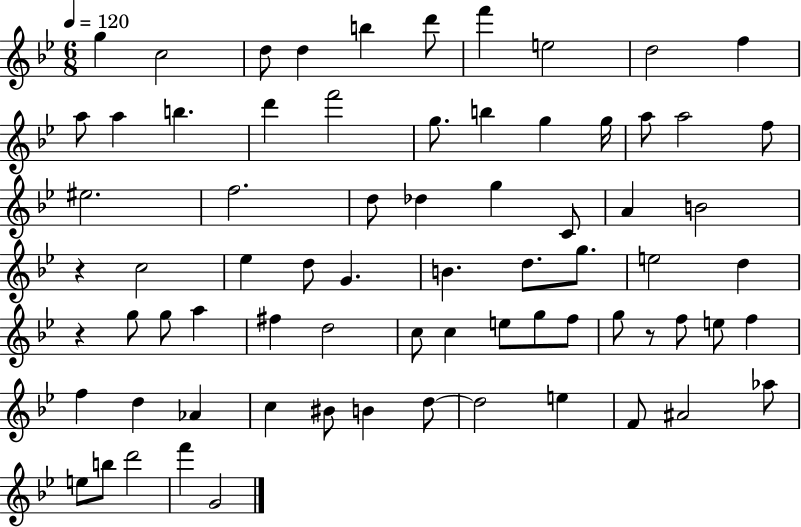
G5/q C5/h D5/e D5/q B5/q D6/e F6/q E5/h D5/h F5/q A5/e A5/q B5/q. D6/q F6/h G5/e. B5/q G5/q G5/s A5/e A5/h F5/e E#5/h. F5/h. D5/e Db5/q G5/q C4/e A4/q B4/h R/q C5/h Eb5/q D5/e G4/q. B4/q. D5/e. G5/e. E5/h D5/q R/q G5/e G5/e A5/q F#5/q D5/h C5/e C5/q E5/e G5/e F5/e G5/e R/e F5/e E5/e F5/q F5/q D5/q Ab4/q C5/q B#4/e B4/q D5/e D5/h E5/q F4/e A#4/h Ab5/e E5/e B5/e D6/h F6/q G4/h